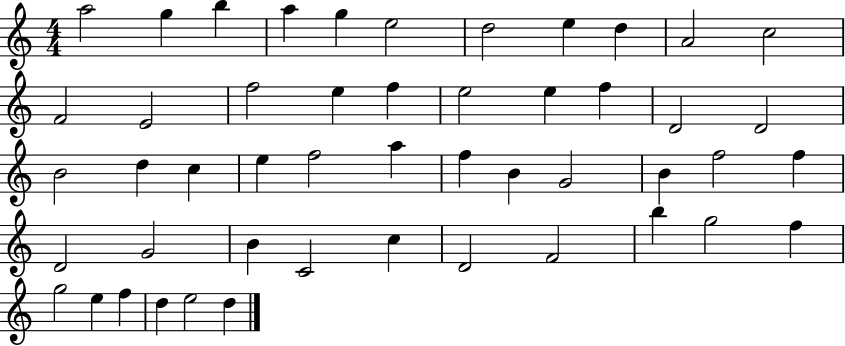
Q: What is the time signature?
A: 4/4